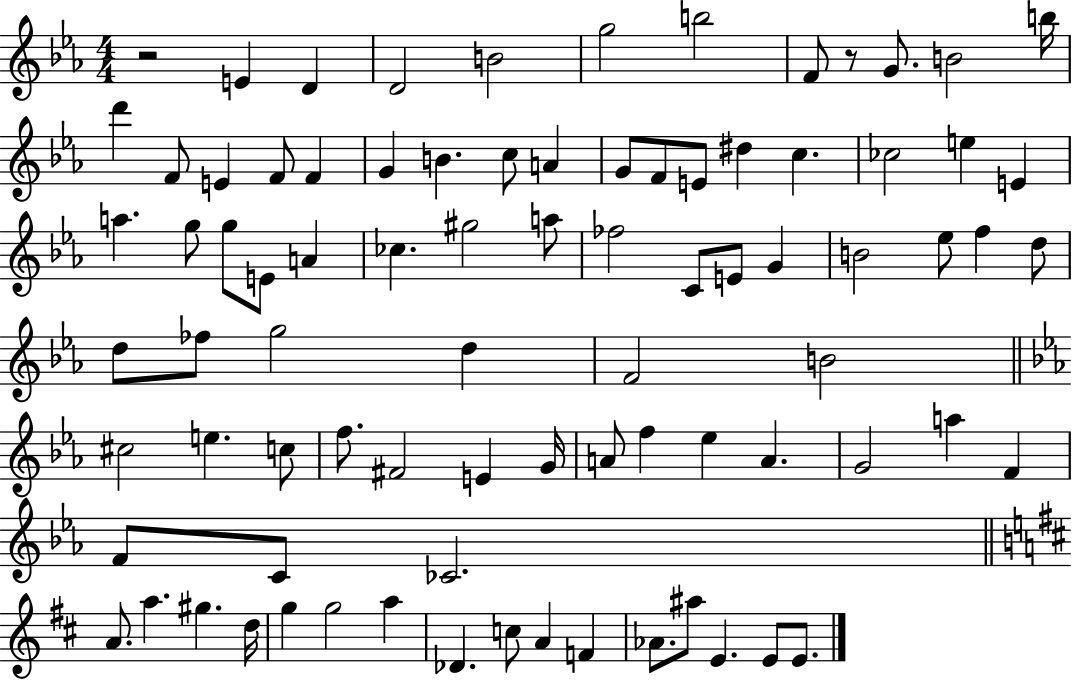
R/h E4/q D4/q D4/h B4/h G5/h B5/h F4/e R/e G4/e. B4/h B5/s D6/q F4/e E4/q F4/e F4/q G4/q B4/q. C5/e A4/q G4/e F4/e E4/e D#5/q C5/q. Cb5/h E5/q E4/q A5/q. G5/e G5/e E4/e A4/q Cb5/q. G#5/h A5/e Fb5/h C4/e E4/e G4/q B4/h Eb5/e F5/q D5/e D5/e Fb5/e G5/h D5/q F4/h B4/h C#5/h E5/q. C5/e F5/e. F#4/h E4/q G4/s A4/e F5/q Eb5/q A4/q. G4/h A5/q F4/q F4/e C4/e Cb4/h. A4/e. A5/q. G#5/q. D5/s G5/q G5/h A5/q Db4/q. C5/e A4/q F4/q Ab4/e. A#5/e E4/q. E4/e E4/e.